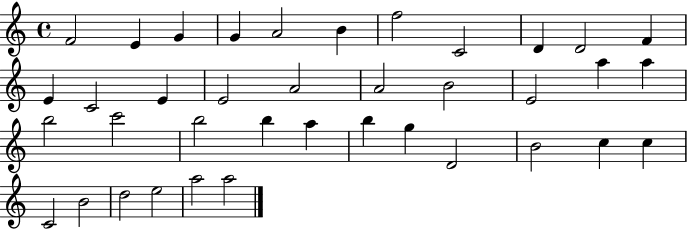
{
  \clef treble
  \time 4/4
  \defaultTimeSignature
  \key c \major
  f'2 e'4 g'4 | g'4 a'2 b'4 | f''2 c'2 | d'4 d'2 f'4 | \break e'4 c'2 e'4 | e'2 a'2 | a'2 b'2 | e'2 a''4 a''4 | \break b''2 c'''2 | b''2 b''4 a''4 | b''4 g''4 d'2 | b'2 c''4 c''4 | \break c'2 b'2 | d''2 e''2 | a''2 a''2 | \bar "|."
}